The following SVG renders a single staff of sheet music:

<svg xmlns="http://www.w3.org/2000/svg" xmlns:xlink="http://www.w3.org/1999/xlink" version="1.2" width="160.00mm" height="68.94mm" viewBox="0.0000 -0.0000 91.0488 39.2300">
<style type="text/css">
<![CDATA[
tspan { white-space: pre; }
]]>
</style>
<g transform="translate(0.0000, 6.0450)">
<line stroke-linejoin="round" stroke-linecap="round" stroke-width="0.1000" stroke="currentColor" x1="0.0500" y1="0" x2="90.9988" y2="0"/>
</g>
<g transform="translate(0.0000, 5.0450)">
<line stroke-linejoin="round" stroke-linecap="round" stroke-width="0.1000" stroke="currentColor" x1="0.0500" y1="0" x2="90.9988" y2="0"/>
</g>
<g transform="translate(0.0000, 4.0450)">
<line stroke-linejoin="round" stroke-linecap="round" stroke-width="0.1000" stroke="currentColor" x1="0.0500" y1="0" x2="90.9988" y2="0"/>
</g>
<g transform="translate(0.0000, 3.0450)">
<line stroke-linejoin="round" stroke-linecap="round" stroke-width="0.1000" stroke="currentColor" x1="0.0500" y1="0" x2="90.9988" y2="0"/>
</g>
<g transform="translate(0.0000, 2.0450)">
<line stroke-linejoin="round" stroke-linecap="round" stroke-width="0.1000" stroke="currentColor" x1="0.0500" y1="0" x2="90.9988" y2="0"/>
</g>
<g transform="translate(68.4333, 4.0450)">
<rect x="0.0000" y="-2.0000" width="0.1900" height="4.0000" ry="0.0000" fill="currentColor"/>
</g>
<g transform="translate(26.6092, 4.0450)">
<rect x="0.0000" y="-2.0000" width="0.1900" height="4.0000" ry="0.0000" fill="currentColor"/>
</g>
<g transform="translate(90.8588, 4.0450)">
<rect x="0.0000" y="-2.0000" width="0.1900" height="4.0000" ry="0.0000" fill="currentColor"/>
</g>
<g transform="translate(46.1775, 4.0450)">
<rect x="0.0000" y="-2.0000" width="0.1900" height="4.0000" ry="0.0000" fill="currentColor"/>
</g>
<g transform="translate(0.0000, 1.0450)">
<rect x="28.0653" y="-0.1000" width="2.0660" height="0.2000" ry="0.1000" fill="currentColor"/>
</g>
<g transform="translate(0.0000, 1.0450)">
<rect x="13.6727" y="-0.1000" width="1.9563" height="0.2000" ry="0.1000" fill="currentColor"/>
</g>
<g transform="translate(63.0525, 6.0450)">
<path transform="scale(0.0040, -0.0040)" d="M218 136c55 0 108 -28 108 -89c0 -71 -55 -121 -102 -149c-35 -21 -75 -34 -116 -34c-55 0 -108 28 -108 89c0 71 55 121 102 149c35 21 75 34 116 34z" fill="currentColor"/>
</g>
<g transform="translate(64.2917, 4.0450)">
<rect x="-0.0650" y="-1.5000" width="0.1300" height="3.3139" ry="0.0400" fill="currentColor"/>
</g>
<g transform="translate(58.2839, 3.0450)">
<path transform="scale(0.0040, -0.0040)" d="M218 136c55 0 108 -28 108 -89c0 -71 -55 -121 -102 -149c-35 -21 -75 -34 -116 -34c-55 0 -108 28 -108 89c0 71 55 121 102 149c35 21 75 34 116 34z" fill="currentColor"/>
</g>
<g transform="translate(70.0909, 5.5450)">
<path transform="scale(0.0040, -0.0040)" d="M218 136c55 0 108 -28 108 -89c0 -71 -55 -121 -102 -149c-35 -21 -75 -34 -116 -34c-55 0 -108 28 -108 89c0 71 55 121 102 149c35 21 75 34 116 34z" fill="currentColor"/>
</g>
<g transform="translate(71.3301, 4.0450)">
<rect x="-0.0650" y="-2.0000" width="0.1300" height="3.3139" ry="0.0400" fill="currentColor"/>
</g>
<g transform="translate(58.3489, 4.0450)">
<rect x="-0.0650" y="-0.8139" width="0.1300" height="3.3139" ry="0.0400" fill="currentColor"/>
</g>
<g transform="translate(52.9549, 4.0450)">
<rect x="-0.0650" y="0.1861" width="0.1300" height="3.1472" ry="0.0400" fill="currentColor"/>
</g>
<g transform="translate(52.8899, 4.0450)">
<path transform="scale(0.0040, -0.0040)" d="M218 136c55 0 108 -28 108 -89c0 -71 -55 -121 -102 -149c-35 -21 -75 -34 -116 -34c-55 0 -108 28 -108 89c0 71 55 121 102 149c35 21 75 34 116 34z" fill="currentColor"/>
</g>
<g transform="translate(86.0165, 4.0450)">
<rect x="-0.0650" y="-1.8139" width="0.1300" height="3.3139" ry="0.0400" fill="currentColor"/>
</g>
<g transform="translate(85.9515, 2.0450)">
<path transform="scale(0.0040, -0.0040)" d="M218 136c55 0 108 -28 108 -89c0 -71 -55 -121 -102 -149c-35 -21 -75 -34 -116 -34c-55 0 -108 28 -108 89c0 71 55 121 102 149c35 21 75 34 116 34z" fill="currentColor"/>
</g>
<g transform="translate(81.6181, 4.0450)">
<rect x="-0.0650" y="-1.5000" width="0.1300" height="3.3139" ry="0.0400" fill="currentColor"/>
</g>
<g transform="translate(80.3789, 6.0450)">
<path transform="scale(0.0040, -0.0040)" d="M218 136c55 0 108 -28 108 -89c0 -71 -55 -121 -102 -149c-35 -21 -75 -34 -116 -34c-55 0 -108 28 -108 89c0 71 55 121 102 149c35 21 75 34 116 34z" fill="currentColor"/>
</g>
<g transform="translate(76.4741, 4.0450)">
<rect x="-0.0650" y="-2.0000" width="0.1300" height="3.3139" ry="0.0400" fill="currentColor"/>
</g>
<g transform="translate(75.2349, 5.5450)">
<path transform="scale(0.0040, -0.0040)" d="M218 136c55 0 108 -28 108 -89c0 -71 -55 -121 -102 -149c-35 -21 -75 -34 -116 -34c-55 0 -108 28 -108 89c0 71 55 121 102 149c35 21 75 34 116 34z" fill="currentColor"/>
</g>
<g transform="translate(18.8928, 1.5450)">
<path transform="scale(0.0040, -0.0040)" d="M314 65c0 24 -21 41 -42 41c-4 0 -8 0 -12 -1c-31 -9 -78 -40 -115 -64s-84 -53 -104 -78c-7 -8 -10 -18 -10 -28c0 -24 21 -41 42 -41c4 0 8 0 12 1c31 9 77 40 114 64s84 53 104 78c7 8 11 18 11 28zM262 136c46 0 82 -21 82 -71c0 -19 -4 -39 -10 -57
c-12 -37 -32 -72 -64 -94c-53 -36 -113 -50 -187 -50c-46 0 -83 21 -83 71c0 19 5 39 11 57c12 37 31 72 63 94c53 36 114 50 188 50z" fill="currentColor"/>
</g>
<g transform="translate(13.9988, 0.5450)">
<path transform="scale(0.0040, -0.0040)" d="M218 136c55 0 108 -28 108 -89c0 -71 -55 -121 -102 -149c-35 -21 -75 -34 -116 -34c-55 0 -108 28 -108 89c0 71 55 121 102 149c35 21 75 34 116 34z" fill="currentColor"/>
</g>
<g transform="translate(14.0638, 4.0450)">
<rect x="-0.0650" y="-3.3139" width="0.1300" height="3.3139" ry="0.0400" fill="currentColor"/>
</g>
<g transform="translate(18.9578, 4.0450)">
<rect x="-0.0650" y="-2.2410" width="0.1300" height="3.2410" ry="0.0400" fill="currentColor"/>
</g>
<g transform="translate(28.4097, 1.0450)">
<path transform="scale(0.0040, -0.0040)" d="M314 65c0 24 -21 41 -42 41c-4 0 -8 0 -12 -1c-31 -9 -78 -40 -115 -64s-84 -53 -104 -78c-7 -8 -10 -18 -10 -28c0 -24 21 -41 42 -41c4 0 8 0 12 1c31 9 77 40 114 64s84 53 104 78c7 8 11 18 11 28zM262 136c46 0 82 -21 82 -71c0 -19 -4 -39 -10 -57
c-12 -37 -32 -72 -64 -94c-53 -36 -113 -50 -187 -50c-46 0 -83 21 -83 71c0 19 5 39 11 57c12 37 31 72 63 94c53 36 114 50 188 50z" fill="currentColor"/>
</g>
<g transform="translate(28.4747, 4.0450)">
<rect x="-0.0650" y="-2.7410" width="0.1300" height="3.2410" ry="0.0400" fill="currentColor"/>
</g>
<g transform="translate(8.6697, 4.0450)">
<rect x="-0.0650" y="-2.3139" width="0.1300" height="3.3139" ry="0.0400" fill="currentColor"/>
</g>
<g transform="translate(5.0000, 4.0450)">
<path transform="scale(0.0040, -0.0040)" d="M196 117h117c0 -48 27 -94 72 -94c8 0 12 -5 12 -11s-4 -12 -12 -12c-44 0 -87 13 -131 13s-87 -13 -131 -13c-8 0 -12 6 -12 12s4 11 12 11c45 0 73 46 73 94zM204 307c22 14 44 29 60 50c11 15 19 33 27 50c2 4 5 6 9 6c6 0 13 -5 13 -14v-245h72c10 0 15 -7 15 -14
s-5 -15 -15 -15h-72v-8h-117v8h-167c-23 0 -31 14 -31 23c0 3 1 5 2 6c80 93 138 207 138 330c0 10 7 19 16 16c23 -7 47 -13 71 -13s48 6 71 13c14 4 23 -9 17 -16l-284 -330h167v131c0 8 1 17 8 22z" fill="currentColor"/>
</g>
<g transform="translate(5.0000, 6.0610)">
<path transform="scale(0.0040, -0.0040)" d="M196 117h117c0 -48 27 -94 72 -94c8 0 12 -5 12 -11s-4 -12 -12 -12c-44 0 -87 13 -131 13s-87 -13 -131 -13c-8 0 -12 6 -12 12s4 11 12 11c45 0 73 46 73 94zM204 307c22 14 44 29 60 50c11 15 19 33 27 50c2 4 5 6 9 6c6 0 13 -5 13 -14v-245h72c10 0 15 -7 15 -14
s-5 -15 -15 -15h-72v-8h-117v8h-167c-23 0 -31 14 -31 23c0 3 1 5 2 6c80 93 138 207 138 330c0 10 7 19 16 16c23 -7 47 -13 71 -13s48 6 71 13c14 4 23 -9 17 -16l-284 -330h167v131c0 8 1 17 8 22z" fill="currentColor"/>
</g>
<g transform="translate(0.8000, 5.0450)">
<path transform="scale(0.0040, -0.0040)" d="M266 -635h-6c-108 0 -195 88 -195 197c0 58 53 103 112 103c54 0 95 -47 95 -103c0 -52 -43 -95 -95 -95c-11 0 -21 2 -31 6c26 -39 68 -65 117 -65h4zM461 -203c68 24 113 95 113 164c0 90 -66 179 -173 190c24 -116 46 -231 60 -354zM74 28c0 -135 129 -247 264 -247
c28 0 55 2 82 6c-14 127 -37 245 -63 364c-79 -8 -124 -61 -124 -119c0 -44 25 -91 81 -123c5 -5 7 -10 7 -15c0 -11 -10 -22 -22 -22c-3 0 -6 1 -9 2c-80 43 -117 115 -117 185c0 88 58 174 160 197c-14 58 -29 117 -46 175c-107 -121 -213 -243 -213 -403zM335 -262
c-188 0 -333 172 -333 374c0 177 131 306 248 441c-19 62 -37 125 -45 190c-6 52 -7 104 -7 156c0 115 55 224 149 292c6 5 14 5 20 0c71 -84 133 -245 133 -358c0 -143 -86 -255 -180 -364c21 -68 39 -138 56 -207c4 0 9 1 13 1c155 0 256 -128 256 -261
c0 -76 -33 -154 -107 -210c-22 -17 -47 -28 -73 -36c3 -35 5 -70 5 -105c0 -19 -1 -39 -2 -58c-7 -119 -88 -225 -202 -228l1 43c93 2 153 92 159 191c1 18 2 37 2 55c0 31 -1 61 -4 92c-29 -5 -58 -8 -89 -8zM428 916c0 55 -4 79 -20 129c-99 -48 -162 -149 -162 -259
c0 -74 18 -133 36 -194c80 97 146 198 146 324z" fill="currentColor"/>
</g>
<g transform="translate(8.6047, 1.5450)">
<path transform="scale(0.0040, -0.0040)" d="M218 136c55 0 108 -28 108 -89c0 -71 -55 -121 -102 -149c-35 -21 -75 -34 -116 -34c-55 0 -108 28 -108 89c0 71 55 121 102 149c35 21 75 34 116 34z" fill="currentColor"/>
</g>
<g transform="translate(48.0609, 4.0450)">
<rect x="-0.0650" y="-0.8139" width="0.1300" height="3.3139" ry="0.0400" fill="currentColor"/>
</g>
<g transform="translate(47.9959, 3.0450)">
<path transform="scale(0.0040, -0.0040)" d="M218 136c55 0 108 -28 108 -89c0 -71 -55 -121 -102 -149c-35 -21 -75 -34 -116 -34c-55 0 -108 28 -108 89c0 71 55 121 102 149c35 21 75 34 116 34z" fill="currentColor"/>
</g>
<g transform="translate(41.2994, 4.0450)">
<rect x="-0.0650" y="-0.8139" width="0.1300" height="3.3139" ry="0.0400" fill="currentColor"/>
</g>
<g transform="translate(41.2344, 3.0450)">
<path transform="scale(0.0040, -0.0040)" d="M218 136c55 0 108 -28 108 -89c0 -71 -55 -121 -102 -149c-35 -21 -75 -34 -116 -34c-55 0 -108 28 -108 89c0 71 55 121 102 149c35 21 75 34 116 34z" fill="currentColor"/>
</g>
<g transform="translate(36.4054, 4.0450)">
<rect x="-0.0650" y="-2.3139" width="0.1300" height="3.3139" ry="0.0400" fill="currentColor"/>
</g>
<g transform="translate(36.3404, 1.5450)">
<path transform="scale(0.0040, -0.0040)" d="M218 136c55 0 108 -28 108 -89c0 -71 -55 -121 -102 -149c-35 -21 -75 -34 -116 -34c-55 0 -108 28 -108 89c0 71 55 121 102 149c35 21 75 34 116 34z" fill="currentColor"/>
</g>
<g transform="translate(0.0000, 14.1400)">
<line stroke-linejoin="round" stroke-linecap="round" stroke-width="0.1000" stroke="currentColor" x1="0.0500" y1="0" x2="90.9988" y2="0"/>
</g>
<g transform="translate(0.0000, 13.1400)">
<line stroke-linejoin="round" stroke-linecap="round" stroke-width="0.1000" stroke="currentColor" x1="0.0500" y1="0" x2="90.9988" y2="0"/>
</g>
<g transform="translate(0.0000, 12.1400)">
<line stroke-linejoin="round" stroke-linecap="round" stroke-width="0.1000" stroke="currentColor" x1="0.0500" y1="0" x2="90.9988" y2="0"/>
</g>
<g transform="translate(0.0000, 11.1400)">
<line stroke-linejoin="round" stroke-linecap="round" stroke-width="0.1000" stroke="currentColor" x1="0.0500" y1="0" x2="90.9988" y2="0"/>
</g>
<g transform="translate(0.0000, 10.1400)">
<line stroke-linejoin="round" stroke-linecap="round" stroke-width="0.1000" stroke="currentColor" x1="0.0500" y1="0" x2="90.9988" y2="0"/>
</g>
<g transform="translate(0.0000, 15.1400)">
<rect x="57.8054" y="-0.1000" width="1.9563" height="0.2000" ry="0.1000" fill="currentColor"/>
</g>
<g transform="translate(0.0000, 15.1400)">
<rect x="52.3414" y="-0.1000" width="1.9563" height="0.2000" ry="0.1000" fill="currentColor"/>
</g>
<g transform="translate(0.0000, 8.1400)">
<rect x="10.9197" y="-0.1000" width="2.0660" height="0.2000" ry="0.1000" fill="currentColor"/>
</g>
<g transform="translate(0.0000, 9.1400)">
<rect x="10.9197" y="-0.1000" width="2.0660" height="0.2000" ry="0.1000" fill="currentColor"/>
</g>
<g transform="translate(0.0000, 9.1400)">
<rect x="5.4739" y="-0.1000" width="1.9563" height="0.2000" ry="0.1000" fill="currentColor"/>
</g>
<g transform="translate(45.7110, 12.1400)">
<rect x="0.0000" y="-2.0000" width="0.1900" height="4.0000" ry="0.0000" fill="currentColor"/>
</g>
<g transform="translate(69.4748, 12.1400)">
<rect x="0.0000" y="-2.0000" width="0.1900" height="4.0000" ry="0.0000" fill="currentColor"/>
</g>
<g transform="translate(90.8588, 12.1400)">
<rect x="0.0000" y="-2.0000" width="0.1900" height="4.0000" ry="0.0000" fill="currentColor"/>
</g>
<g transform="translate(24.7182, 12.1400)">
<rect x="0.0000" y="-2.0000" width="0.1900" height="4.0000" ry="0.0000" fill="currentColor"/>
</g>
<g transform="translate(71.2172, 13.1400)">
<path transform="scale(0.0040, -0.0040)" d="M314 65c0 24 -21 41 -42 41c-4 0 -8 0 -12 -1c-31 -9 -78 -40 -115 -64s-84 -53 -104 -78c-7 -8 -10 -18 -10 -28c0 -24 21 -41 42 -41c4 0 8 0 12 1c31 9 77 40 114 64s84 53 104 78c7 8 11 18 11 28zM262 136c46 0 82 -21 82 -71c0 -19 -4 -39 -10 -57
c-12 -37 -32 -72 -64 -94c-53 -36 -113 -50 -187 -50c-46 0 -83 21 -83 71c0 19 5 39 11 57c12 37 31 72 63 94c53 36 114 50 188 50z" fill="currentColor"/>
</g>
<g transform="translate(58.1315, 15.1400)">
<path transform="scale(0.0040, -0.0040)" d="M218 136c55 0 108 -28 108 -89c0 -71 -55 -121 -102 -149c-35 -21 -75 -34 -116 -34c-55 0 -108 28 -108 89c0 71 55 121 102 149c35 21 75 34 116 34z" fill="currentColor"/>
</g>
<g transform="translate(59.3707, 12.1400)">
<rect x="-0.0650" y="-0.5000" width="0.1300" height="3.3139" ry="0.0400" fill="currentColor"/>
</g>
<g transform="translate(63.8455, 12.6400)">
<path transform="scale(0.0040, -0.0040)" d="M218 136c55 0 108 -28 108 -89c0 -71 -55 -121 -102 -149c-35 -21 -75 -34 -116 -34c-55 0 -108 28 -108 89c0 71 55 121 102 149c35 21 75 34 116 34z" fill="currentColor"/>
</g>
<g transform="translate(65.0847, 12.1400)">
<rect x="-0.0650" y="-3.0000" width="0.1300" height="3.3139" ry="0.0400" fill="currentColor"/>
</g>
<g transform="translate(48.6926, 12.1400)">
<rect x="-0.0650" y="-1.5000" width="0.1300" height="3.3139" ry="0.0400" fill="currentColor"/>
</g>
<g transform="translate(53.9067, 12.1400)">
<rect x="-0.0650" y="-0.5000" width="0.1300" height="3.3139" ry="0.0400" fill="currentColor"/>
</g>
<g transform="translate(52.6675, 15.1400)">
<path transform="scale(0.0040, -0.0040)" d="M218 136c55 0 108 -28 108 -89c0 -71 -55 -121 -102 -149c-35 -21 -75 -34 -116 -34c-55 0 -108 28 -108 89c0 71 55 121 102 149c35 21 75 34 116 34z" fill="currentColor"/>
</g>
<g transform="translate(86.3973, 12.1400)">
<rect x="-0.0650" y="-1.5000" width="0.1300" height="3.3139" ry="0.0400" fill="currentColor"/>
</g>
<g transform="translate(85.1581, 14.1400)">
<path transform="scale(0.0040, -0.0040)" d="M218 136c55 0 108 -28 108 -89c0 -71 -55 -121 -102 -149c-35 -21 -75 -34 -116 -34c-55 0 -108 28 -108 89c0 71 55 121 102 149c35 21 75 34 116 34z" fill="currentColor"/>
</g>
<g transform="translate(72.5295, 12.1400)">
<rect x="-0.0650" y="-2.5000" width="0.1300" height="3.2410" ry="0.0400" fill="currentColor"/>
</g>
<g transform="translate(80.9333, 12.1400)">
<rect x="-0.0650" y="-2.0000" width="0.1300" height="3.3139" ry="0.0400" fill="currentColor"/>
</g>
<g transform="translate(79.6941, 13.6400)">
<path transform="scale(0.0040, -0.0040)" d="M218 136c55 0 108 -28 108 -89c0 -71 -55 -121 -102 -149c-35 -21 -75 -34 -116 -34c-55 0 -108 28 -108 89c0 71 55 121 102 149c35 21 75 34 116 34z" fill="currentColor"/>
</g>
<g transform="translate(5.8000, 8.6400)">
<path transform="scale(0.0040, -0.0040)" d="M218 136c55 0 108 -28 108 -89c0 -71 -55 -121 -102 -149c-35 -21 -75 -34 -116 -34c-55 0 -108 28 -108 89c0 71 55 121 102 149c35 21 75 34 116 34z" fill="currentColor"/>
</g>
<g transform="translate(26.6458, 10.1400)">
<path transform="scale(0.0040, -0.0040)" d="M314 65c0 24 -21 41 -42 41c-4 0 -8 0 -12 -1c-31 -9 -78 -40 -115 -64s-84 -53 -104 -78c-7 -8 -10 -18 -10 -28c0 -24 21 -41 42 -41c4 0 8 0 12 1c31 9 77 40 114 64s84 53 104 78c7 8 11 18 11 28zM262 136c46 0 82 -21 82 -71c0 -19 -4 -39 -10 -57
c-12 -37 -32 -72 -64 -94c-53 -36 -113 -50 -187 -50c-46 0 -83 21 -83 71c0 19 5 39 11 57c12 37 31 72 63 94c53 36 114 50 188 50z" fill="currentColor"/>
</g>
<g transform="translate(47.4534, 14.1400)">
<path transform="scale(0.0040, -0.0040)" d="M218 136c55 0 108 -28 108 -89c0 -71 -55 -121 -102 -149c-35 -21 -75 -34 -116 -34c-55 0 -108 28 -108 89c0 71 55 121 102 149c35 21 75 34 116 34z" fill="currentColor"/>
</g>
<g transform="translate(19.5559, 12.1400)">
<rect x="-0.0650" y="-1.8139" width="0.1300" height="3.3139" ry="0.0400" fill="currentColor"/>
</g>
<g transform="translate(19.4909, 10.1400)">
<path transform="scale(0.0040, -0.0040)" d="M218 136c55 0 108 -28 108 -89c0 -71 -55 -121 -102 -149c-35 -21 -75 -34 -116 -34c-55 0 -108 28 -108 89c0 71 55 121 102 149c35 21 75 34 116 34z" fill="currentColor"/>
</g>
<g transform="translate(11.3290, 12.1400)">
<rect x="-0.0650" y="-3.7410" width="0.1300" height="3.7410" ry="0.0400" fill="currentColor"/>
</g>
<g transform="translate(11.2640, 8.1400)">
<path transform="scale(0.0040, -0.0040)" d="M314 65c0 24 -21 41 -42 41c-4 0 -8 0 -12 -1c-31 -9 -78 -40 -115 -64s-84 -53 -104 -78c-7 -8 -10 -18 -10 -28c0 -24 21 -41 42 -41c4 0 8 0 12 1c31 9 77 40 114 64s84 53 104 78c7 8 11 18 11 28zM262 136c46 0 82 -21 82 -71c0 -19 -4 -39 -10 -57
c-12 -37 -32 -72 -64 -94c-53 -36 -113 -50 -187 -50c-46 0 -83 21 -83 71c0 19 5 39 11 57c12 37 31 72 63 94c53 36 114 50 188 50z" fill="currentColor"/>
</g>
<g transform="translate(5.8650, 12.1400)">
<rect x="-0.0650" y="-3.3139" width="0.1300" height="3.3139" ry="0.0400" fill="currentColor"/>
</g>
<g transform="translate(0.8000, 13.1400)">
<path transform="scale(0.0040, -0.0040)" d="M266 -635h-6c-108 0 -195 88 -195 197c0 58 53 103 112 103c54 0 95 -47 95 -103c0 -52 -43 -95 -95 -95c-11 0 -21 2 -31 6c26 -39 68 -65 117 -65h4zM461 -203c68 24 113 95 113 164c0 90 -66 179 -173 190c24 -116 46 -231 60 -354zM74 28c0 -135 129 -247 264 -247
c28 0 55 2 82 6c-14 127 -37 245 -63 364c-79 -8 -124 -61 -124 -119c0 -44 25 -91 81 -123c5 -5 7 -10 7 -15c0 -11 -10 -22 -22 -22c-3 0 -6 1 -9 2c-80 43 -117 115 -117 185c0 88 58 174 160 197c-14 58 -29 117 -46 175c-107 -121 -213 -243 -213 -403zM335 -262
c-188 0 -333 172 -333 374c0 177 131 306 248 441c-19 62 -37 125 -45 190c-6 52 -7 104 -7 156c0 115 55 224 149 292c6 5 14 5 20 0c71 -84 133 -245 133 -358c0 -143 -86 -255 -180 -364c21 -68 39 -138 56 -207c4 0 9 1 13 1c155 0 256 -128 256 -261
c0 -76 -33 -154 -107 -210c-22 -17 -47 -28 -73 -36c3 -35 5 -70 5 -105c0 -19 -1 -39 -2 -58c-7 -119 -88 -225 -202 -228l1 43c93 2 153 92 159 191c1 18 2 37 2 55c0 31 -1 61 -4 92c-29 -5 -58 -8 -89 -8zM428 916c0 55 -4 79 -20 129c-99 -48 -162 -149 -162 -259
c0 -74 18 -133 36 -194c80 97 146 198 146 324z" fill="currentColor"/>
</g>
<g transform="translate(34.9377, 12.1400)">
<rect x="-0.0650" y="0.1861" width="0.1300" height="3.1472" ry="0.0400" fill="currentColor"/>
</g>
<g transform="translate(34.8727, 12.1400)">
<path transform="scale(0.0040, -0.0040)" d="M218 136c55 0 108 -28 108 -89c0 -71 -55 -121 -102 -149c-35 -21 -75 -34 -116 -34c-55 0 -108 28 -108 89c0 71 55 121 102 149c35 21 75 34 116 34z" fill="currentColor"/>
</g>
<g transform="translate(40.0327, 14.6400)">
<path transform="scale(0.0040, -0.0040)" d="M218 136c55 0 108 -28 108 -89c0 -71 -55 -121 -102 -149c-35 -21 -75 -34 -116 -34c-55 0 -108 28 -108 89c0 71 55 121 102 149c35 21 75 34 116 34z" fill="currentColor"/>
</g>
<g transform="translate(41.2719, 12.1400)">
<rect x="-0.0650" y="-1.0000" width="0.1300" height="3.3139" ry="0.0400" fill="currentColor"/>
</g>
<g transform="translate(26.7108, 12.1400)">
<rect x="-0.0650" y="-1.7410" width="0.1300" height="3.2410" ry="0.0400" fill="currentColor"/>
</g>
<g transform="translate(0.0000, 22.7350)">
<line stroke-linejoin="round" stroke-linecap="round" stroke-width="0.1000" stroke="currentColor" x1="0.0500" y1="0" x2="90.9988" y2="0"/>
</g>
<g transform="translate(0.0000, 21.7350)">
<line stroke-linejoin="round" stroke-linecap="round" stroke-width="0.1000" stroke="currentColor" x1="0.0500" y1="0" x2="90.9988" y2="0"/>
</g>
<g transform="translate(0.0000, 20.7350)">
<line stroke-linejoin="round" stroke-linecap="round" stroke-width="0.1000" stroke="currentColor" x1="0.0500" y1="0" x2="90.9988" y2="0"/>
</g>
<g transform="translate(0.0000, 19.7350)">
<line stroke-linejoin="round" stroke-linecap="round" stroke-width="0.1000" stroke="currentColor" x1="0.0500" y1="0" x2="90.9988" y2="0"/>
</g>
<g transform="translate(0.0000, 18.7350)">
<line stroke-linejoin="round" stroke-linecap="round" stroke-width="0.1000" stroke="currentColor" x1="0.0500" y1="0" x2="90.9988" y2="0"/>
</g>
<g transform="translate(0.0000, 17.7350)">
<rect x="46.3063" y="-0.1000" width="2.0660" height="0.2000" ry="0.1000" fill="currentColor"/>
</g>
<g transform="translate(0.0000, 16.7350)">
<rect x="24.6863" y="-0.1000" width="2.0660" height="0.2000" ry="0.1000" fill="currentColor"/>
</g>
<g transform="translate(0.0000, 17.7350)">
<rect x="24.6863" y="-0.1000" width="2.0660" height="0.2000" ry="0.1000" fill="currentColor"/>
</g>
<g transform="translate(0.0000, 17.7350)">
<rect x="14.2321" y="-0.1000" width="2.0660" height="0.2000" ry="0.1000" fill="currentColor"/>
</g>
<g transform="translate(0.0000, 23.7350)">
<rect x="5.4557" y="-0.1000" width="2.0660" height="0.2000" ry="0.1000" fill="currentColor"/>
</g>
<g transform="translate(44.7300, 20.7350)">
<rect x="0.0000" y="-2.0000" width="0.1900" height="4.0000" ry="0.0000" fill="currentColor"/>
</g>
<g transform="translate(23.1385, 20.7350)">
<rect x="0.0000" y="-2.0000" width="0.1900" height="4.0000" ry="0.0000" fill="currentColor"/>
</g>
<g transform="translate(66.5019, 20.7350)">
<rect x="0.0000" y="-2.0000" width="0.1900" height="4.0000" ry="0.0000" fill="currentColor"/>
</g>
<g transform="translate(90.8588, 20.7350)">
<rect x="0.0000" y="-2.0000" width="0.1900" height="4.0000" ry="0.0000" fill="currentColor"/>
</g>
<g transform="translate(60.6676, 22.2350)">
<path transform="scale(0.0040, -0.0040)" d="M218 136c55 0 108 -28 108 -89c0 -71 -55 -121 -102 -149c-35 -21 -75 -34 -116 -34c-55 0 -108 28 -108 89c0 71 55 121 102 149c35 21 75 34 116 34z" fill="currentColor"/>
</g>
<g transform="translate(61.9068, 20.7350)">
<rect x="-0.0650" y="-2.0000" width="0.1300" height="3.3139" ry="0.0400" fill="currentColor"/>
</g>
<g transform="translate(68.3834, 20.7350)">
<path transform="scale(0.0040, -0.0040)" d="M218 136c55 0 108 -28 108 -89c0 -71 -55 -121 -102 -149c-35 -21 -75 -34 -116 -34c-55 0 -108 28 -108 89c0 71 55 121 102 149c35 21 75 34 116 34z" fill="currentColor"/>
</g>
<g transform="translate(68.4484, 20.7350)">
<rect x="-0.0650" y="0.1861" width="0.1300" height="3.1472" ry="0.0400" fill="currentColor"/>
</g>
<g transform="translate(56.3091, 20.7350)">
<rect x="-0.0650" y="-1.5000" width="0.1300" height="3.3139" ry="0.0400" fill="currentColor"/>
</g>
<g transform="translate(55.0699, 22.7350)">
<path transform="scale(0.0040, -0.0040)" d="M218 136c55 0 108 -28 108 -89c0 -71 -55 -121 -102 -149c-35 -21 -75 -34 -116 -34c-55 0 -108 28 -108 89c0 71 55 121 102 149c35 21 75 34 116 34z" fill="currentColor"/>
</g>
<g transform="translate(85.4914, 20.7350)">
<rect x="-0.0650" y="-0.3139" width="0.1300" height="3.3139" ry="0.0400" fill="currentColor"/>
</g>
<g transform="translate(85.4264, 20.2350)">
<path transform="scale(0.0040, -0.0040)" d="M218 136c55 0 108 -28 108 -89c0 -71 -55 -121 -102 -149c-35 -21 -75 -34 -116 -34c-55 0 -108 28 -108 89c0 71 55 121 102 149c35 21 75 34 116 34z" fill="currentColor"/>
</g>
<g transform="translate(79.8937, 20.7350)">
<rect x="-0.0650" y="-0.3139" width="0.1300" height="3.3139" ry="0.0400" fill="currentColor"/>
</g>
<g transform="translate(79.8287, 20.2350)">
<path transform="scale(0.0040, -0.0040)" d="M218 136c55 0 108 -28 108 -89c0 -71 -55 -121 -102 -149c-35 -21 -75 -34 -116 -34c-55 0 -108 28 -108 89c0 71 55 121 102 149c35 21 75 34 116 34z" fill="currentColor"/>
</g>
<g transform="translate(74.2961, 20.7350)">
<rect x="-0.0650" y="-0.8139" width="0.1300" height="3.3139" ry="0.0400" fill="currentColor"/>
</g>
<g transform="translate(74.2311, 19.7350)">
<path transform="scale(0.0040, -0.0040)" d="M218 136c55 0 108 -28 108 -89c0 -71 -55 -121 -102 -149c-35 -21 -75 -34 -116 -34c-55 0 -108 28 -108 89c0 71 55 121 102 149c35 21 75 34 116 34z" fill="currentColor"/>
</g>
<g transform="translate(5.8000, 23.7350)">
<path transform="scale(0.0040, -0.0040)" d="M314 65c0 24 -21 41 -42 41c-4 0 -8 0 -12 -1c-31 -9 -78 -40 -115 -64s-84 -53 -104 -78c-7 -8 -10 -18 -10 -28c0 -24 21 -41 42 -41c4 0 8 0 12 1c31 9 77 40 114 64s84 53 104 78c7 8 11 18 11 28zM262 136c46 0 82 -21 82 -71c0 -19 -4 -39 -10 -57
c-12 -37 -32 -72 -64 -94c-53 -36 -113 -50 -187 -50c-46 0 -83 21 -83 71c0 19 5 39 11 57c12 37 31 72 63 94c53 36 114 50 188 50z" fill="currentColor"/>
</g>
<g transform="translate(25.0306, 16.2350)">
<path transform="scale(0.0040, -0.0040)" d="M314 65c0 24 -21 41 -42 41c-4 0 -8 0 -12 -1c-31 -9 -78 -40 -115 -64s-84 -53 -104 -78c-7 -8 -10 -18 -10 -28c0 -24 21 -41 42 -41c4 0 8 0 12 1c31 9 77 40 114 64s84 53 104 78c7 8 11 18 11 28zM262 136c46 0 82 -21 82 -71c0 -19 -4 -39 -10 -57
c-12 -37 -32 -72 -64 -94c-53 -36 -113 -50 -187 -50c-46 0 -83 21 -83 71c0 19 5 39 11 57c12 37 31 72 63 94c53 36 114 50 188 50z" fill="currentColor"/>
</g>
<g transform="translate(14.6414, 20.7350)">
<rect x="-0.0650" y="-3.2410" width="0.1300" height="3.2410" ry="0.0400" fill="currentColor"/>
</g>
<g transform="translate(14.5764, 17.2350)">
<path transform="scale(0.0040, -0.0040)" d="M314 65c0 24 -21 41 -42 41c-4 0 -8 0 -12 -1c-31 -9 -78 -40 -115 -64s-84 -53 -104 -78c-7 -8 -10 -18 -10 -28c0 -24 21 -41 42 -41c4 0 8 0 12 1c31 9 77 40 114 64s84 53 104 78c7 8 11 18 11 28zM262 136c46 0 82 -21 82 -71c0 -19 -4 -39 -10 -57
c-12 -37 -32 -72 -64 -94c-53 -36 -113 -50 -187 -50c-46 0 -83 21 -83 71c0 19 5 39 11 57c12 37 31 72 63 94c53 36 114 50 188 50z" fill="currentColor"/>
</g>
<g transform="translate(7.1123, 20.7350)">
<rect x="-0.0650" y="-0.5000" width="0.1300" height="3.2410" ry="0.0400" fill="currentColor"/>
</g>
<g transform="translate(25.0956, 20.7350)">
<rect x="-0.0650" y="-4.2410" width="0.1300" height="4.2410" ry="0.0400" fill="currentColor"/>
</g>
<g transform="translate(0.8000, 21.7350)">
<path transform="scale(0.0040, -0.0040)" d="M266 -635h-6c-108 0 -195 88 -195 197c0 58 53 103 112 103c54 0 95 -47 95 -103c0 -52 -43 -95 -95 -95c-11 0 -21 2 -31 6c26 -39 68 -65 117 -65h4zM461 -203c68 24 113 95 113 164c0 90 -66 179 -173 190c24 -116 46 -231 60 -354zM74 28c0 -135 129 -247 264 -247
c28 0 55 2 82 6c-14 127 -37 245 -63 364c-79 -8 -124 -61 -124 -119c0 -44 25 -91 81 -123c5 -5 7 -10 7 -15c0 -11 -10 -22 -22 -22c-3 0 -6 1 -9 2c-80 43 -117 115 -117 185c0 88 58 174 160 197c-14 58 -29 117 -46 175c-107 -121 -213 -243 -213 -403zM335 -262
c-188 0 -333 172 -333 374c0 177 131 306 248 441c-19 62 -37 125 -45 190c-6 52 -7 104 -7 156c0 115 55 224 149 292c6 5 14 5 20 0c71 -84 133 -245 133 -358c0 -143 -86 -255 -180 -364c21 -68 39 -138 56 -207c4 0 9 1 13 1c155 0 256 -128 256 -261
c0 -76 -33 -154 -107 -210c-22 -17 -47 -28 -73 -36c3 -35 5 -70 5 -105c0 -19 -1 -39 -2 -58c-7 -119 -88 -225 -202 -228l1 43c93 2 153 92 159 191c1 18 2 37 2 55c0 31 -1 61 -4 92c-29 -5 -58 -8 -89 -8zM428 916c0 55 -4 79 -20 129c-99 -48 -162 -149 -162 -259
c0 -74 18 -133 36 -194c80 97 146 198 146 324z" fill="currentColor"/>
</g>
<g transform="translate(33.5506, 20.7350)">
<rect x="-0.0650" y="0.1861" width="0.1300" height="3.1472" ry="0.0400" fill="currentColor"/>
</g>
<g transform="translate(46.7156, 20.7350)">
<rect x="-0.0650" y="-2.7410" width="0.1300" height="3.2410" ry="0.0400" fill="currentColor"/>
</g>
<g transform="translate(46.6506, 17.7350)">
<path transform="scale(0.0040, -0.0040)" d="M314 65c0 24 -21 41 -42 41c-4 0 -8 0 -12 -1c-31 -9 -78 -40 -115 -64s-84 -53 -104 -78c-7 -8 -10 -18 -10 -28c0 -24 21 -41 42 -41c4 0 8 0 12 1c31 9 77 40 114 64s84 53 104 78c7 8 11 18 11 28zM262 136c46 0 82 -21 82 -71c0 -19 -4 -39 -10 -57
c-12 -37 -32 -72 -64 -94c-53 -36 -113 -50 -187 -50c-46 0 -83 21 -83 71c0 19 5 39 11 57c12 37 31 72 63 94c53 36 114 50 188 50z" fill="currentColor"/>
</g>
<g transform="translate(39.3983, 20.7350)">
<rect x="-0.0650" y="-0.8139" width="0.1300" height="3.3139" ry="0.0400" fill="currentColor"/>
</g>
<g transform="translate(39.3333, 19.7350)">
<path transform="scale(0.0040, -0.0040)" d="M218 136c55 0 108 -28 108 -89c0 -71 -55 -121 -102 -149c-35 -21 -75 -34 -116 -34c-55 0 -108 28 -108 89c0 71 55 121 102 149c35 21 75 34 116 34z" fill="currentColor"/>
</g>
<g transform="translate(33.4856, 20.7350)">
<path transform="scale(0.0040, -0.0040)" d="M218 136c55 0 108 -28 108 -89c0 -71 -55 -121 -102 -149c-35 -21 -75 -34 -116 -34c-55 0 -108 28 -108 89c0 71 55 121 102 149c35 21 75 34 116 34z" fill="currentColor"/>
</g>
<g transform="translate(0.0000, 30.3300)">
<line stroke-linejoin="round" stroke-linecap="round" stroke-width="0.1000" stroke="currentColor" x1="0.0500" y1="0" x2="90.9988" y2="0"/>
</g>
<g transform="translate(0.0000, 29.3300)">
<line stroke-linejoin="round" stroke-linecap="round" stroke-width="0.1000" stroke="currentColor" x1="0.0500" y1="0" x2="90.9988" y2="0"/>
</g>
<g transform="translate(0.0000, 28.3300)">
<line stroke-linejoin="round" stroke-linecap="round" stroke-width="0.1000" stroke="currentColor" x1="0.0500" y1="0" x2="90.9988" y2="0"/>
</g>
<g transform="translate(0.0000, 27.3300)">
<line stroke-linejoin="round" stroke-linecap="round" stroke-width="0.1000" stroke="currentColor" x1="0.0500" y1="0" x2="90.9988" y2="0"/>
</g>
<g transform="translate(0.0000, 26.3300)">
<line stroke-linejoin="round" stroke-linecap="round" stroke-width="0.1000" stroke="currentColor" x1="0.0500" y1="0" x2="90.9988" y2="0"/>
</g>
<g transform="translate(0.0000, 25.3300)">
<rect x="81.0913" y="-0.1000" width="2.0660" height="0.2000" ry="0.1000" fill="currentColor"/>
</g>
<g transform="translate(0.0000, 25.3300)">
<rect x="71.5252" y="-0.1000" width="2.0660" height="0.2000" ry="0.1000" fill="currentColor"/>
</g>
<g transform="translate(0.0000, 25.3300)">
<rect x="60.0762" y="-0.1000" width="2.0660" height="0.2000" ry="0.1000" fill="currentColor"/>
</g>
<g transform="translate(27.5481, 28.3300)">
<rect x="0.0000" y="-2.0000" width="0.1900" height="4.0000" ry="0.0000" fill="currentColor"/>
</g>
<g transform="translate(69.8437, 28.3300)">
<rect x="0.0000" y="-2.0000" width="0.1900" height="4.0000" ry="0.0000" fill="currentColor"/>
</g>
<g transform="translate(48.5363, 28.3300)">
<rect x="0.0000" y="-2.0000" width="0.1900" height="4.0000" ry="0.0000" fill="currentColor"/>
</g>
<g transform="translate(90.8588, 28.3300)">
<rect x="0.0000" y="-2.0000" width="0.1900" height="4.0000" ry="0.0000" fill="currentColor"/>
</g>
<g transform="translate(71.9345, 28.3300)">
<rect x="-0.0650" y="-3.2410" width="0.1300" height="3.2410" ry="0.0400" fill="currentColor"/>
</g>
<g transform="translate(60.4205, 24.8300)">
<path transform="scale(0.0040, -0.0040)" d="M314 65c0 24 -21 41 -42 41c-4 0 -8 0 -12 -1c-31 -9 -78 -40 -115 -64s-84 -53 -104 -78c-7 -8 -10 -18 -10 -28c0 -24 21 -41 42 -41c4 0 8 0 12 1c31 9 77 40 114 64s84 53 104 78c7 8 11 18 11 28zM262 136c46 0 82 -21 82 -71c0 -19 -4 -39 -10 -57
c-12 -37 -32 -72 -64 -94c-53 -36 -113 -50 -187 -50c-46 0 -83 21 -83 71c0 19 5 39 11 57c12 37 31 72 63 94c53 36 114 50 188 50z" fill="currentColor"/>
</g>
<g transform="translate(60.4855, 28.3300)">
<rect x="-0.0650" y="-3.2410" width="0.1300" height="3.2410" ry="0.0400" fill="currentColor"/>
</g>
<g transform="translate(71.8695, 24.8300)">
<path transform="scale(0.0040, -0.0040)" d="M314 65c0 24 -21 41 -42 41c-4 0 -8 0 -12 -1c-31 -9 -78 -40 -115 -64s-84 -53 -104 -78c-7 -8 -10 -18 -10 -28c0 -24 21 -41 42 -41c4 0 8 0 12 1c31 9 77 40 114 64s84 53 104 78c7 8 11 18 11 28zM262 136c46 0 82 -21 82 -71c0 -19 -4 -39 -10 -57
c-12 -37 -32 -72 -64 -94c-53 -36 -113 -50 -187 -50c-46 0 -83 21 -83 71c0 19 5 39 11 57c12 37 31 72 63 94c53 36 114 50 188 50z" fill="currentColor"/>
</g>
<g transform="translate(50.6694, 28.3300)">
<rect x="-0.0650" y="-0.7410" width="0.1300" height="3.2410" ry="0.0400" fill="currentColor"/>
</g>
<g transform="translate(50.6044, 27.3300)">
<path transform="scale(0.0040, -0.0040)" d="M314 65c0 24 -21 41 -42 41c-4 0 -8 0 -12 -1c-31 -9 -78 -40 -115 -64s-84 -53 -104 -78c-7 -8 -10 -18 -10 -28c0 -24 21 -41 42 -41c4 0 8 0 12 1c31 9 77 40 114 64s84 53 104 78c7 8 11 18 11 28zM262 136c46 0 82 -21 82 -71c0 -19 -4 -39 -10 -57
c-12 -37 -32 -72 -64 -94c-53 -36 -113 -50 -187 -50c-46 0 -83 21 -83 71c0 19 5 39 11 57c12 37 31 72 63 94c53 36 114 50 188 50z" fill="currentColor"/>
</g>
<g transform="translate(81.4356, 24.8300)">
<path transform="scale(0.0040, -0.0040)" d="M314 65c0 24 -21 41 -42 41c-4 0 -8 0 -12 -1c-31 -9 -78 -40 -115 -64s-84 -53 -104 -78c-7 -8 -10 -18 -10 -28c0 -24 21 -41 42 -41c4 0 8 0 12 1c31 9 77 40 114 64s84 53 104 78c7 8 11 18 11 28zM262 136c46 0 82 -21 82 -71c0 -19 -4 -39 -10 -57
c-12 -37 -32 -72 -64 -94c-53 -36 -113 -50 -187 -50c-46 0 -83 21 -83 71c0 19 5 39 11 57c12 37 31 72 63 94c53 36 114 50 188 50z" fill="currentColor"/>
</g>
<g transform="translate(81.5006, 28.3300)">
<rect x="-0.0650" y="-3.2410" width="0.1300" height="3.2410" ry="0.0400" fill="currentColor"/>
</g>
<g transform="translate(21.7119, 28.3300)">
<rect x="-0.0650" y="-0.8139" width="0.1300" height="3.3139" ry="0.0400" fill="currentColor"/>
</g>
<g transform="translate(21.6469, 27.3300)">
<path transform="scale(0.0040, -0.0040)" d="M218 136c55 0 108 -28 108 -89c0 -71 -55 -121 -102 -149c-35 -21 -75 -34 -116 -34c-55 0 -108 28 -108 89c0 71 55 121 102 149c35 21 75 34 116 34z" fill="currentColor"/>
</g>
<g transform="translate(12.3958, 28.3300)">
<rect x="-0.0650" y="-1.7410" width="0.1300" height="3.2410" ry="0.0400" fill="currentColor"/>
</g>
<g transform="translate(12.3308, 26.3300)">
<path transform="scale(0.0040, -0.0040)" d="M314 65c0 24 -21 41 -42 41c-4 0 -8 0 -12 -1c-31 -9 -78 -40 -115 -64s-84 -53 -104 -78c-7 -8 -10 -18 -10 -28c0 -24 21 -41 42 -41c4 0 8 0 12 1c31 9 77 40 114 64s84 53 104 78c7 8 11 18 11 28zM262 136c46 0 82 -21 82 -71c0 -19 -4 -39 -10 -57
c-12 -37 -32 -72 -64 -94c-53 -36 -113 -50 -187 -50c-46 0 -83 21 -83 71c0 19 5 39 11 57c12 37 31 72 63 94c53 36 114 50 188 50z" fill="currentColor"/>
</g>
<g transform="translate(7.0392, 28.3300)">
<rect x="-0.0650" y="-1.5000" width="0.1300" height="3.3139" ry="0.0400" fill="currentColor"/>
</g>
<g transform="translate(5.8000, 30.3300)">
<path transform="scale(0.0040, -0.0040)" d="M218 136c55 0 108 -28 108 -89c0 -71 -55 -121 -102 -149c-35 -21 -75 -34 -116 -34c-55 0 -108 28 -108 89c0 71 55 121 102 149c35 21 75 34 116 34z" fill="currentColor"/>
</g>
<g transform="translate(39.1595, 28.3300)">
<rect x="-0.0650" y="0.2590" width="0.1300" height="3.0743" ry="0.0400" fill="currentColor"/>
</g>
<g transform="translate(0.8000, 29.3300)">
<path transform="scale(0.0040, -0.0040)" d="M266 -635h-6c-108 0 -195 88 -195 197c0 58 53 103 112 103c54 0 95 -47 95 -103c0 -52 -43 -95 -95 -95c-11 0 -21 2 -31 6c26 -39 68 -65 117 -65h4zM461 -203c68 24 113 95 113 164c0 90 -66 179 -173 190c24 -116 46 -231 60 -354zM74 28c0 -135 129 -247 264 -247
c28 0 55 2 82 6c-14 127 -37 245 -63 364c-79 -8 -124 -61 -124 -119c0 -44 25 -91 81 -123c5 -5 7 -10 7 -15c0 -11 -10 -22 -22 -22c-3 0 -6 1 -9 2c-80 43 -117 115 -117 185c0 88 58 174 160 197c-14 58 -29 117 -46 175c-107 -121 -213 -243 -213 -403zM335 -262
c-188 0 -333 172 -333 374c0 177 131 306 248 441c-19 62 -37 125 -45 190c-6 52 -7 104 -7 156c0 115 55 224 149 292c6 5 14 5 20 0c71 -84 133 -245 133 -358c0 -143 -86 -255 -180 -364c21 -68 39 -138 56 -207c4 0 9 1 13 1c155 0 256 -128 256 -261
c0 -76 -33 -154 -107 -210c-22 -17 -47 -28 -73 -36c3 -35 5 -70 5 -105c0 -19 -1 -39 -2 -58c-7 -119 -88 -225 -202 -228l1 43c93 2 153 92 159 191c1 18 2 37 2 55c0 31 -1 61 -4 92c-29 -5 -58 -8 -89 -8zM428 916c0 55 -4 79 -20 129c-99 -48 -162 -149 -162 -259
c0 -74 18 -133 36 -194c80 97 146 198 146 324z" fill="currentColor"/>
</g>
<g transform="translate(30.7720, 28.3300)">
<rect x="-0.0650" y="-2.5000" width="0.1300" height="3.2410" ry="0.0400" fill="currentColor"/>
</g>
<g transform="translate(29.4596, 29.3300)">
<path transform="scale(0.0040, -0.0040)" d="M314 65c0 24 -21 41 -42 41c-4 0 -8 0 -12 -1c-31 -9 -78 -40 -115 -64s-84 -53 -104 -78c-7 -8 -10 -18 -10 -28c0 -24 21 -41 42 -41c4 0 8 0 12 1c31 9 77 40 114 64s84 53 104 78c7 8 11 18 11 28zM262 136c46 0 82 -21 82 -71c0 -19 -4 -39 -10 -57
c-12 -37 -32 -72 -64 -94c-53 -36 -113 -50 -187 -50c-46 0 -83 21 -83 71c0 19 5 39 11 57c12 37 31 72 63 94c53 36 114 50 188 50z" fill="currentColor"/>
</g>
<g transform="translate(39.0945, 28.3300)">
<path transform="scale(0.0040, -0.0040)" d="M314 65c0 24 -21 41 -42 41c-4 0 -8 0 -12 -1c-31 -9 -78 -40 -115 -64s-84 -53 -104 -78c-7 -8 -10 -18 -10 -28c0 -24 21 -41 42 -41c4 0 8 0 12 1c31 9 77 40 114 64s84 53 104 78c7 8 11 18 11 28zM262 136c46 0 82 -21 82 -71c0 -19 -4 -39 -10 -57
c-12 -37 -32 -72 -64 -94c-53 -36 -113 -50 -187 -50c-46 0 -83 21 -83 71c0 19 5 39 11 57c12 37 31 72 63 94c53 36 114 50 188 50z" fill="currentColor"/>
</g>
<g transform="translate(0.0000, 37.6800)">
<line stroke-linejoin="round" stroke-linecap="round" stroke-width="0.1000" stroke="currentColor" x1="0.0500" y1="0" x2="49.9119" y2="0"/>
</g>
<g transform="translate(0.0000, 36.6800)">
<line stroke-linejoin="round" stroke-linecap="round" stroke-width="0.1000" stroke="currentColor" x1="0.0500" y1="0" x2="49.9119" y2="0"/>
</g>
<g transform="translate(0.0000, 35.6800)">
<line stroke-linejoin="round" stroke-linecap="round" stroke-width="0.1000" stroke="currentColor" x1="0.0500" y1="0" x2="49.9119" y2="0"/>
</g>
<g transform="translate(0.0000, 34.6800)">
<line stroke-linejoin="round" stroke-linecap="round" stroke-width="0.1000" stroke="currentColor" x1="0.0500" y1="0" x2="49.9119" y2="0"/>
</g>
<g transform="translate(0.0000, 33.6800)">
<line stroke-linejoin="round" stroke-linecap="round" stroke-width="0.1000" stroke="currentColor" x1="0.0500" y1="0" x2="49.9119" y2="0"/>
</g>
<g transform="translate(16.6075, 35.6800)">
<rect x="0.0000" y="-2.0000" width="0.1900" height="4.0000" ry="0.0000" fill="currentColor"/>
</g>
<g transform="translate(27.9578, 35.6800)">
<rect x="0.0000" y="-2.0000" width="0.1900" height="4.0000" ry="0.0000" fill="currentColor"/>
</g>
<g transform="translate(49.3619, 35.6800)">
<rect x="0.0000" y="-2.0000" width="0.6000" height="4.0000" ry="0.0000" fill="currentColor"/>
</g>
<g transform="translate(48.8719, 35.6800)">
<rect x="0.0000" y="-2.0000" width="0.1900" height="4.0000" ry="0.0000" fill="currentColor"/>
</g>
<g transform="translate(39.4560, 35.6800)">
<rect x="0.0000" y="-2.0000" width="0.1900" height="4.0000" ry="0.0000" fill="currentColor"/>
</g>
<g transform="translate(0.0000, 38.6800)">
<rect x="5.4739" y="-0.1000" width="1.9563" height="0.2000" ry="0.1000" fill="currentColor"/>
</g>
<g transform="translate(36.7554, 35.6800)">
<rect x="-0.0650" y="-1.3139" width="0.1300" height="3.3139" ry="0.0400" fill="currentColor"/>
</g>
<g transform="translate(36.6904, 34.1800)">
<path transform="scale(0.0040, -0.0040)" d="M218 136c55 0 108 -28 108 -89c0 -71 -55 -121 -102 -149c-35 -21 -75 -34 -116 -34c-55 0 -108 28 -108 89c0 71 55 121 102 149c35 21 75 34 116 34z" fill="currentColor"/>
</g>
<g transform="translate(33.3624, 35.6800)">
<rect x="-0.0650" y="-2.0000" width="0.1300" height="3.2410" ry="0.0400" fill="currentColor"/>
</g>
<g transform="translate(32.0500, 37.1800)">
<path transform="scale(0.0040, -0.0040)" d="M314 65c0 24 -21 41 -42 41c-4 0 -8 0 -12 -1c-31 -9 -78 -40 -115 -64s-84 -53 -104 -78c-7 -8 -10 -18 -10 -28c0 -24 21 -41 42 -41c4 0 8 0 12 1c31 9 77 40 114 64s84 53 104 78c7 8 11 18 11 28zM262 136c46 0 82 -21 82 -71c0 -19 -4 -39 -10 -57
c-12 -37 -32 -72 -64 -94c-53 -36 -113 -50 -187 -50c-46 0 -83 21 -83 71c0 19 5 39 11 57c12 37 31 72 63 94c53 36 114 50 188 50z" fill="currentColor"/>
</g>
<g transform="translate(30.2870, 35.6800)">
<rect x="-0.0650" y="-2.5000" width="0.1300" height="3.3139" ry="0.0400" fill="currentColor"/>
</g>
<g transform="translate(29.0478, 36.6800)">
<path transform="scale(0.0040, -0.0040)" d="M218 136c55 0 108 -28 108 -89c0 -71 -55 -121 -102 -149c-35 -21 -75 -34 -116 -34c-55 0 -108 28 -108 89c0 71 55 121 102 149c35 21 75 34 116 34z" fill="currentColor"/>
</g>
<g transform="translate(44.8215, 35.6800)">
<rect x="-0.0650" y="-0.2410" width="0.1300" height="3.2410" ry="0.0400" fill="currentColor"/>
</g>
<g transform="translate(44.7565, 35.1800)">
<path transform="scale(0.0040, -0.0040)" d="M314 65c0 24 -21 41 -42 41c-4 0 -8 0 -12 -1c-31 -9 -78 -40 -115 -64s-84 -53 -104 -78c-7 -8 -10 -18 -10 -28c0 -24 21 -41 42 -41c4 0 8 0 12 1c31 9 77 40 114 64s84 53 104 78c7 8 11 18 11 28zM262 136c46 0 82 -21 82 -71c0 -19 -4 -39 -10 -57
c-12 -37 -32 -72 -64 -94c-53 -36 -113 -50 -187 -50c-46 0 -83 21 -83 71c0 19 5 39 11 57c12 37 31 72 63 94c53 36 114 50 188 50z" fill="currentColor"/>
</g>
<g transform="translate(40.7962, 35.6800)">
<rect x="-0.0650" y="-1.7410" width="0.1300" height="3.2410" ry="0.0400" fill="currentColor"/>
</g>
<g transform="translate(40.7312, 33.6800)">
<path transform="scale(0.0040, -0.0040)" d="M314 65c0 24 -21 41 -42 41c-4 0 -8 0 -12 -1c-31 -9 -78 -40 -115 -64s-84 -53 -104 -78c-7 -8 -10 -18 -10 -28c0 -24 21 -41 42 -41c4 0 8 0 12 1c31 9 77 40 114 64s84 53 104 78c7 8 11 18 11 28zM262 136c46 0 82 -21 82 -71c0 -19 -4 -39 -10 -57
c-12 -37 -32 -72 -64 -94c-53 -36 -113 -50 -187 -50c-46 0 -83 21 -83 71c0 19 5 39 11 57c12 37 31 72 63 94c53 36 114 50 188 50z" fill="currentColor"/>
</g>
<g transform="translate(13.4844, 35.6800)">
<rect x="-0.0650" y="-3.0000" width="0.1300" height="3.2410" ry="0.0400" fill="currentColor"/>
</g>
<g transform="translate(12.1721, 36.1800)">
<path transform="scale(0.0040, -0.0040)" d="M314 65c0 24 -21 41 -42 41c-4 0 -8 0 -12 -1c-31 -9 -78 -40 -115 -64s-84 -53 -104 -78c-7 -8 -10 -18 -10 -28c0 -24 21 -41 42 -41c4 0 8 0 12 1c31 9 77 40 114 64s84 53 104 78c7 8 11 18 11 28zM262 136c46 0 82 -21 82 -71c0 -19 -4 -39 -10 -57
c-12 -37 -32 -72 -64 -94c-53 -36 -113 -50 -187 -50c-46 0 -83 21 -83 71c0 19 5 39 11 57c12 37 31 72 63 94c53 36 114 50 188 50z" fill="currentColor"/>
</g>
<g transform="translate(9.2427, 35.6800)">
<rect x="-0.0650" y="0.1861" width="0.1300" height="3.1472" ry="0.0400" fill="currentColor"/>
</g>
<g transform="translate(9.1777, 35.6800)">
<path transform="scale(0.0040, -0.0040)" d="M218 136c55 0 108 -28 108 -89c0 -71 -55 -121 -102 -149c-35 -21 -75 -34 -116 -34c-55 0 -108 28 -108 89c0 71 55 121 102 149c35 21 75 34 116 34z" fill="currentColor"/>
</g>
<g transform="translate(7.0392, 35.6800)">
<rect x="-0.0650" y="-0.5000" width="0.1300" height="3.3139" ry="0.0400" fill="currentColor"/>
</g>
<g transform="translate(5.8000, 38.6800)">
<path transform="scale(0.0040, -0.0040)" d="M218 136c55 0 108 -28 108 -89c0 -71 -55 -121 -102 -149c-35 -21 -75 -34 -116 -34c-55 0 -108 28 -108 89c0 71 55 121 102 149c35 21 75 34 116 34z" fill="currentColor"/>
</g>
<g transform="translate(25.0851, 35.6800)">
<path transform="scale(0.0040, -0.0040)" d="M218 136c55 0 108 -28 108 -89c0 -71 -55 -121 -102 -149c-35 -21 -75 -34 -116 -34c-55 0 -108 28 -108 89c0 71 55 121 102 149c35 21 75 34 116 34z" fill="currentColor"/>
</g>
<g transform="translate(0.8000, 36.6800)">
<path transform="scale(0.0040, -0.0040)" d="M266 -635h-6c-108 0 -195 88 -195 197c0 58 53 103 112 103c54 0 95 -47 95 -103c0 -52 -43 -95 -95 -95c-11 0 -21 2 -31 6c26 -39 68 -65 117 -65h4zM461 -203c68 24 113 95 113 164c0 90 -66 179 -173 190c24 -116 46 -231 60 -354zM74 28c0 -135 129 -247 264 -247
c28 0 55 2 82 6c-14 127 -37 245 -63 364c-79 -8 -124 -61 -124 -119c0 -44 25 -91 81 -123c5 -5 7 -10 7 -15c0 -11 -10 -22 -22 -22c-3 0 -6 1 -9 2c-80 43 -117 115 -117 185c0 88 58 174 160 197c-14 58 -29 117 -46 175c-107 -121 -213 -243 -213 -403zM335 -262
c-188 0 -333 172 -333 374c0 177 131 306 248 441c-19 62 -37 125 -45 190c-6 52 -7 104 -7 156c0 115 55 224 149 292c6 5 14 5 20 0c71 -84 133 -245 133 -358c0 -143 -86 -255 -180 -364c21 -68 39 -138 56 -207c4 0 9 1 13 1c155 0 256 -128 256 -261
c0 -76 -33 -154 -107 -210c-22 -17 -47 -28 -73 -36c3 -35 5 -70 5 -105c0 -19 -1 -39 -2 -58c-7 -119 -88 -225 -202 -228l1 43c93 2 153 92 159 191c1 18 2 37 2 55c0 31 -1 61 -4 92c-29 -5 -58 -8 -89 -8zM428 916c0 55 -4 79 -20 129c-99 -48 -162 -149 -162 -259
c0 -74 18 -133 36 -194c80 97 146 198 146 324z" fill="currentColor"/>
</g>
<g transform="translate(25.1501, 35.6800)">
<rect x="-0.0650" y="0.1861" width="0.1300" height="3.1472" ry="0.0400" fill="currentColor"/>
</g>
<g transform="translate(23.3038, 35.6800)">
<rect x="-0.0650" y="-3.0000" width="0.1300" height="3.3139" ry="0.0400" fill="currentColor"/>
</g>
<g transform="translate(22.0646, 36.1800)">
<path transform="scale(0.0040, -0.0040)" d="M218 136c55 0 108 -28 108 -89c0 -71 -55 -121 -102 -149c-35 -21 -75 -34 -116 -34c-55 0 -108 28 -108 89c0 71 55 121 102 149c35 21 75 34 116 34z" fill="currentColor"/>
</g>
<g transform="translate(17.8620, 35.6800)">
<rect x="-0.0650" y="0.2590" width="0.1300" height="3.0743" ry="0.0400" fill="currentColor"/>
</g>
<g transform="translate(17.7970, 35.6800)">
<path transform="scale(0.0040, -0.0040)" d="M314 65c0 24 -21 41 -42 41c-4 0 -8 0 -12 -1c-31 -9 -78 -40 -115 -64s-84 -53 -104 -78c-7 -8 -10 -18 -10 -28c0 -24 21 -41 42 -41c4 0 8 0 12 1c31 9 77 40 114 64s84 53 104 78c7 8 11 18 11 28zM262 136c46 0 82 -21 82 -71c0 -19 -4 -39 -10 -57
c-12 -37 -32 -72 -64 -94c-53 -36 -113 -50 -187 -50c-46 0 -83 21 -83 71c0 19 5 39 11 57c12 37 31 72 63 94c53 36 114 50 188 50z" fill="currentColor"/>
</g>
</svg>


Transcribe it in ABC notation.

X:1
T:
M:4/4
L:1/8
K:C
g2 b2 g4 | a4 g2 d2 | d2 B2 d2 E2 | F2 F2 E2 f2 |
b2 c'4 f2 | f4 B2 D2 | E2 C2 C2 A2 | G4 F2 E2 |
C4 b4 | d'4 B2 d2 | a4 E2 F2 | B2 d2 c2 c2 |
E2 f4 d2 | G4 B4 | d4 b4 | b4 b4 |
C2 B2 A4 | B4 A2 B2 | G2 F4 e2 | f4 c4 |]